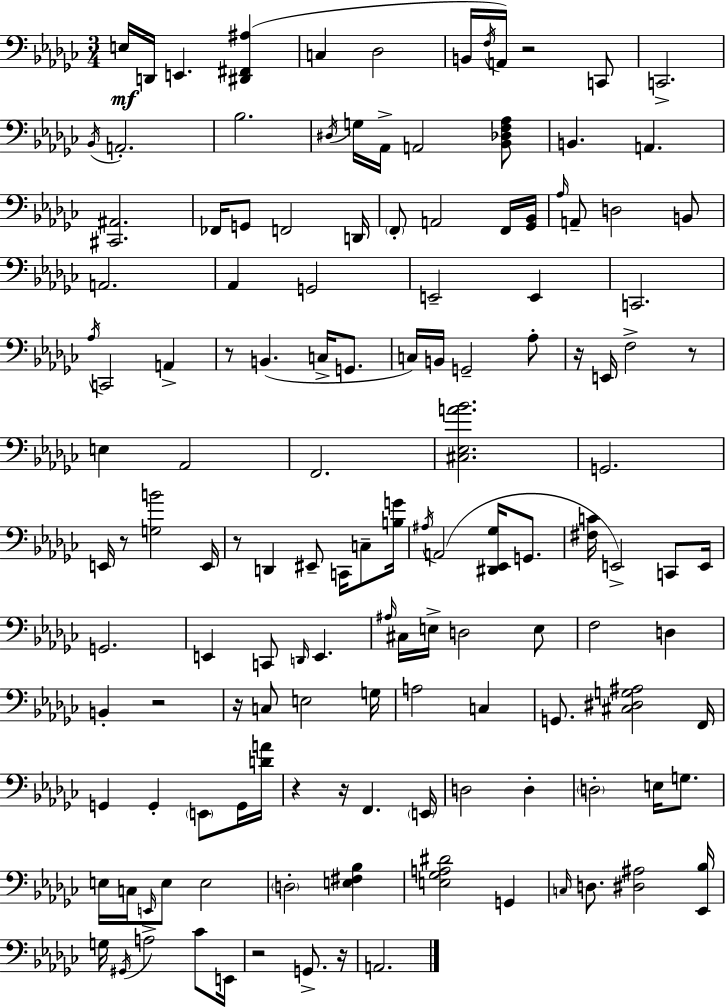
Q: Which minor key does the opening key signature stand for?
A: Eb minor